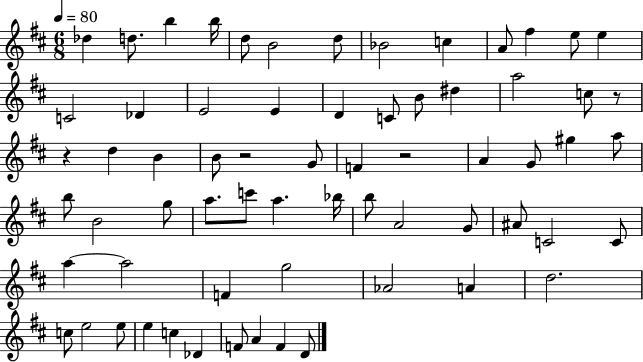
Db5/q D5/e. B5/q B5/s D5/e B4/h D5/e Bb4/h C5/q A4/e F#5/q E5/e E5/q C4/h Db4/q E4/h E4/q D4/q C4/e B4/e D#5/q A5/h C5/e R/e R/q D5/q B4/q B4/e R/h G4/e F4/q R/h A4/q G4/e G#5/q A5/e B5/e B4/h G5/e A5/e. C6/e A5/q. Bb5/s B5/e A4/h G4/e A#4/e C4/h C4/e A5/q A5/h F4/q G5/h Ab4/h A4/q D5/h. C5/e E5/h E5/e E5/q C5/q Db4/q F4/e A4/q F4/q D4/e